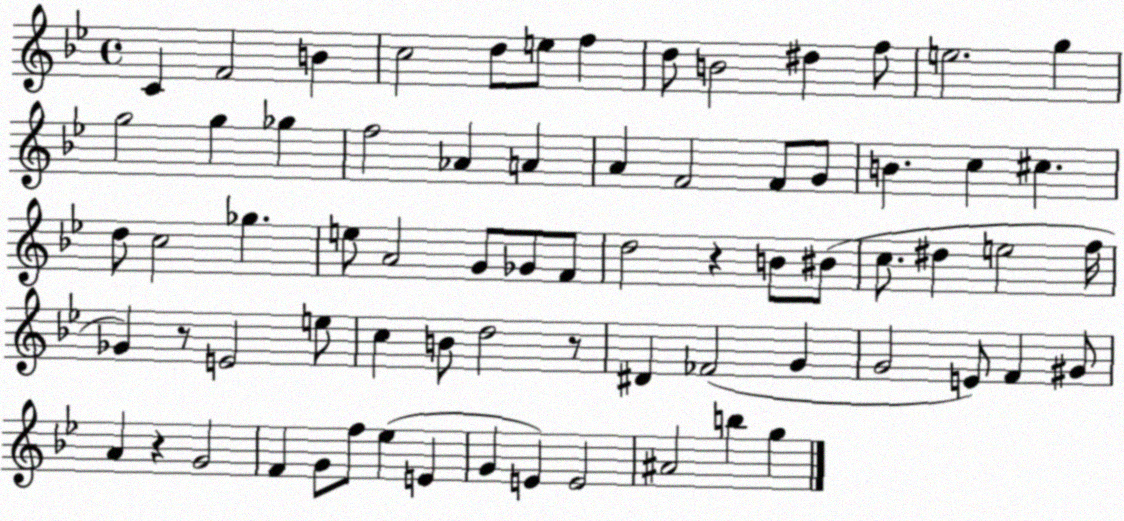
X:1
T:
M:C
L:1/8
K:Bb
C2 F4 =B2 | c4 d =e f2 | d =B4 ^d2 f | =e6 g2 |
g4 g2 _g2 | f4 _A2 =A2 | A2 F4 F G | =B3 c2 ^c3 |
d c4 _g3 | =e A4 G _G F | d4 z2 =B (^B | c3/2 ^d2 =e4 f/2 |
_G2) z =E4 =e | c2 =B d4 z | ^D2 (_F4 G2 | G4 =E) F2 ^G |
A2 z2 G4 | F2 G f (e2 =E2 | G2 =E2) =E4 | ^A4 =b2 g2 |]